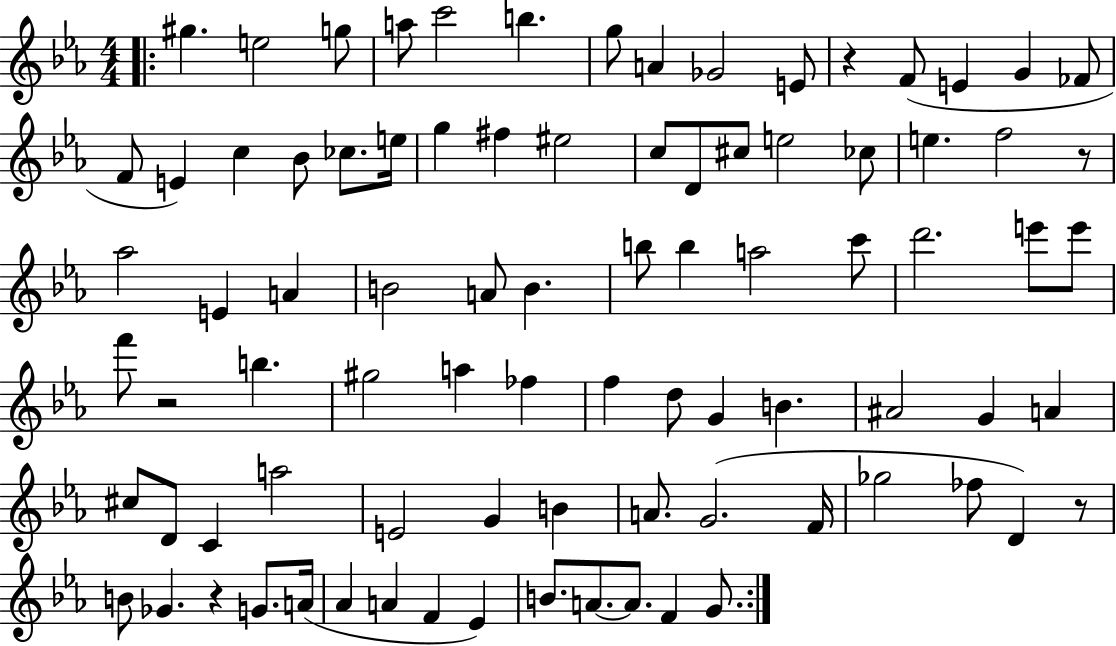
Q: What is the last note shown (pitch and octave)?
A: G4